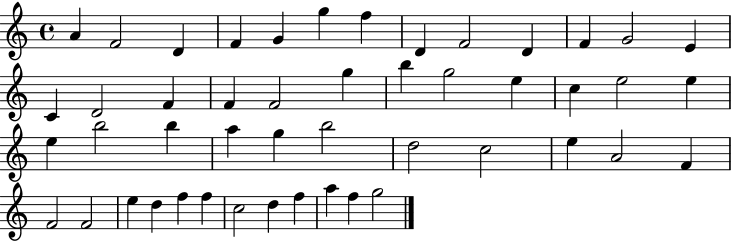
A4/q F4/h D4/q F4/q G4/q G5/q F5/q D4/q F4/h D4/q F4/q G4/h E4/q C4/q D4/h F4/q F4/q F4/h G5/q B5/q G5/h E5/q C5/q E5/h E5/q E5/q B5/h B5/q A5/q G5/q B5/h D5/h C5/h E5/q A4/h F4/q F4/h F4/h E5/q D5/q F5/q F5/q C5/h D5/q F5/q A5/q F5/q G5/h